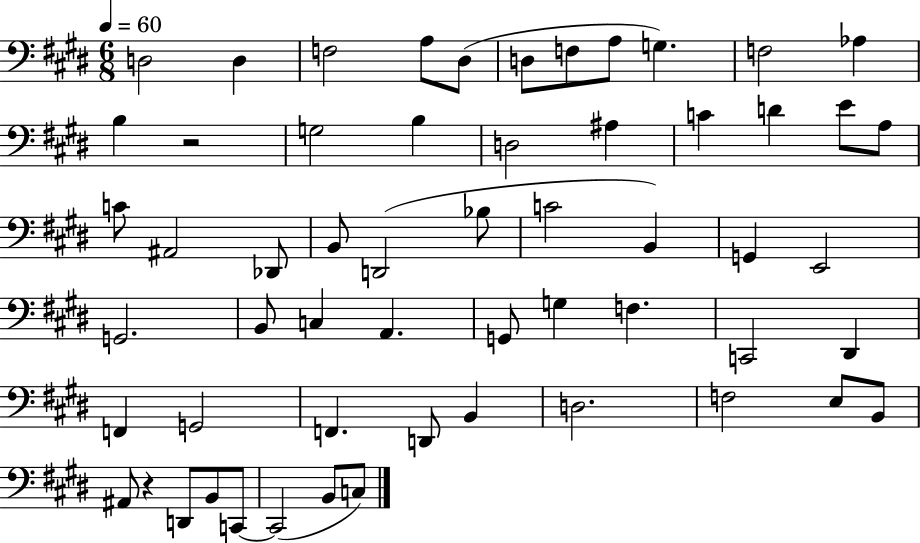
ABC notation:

X:1
T:
M:6/8
L:1/8
Q:1/4=60
K:E clef=bass
=D,4 =D,2 | =F,4 A, (D, | =D, =F, A, =G,3) | =F,4 _A,2 |
B,2 z4 | =G,4 B,2 | =D,4 ^A,2 | =C2 =D2 E A, |
=C ^A,,4 _D,, | B,, (=D,,4 _B, | =C4 B,,2) | =G,,2 E,,4 |
=G,,6 | B,, =C,2 A,,3 | =G,, =G,2 =F,3 | =C,,4 D,,2 |
=F,,2 =G,,4 | =F,,3 =D,, B,,2 | =D,6 | =F,4 E, B,, |
^A,, z2 =D,, B,, =C,,- | (=C,,4 B,, =C,) |]